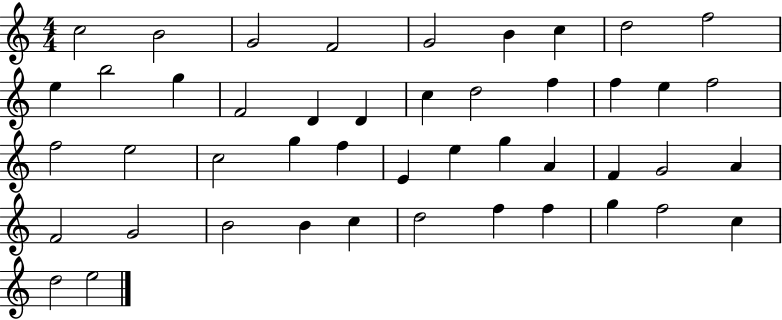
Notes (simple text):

C5/h B4/h G4/h F4/h G4/h B4/q C5/q D5/h F5/h E5/q B5/h G5/q F4/h D4/q D4/q C5/q D5/h F5/q F5/q E5/q F5/h F5/h E5/h C5/h G5/q F5/q E4/q E5/q G5/q A4/q F4/q G4/h A4/q F4/h G4/h B4/h B4/q C5/q D5/h F5/q F5/q G5/q F5/h C5/q D5/h E5/h